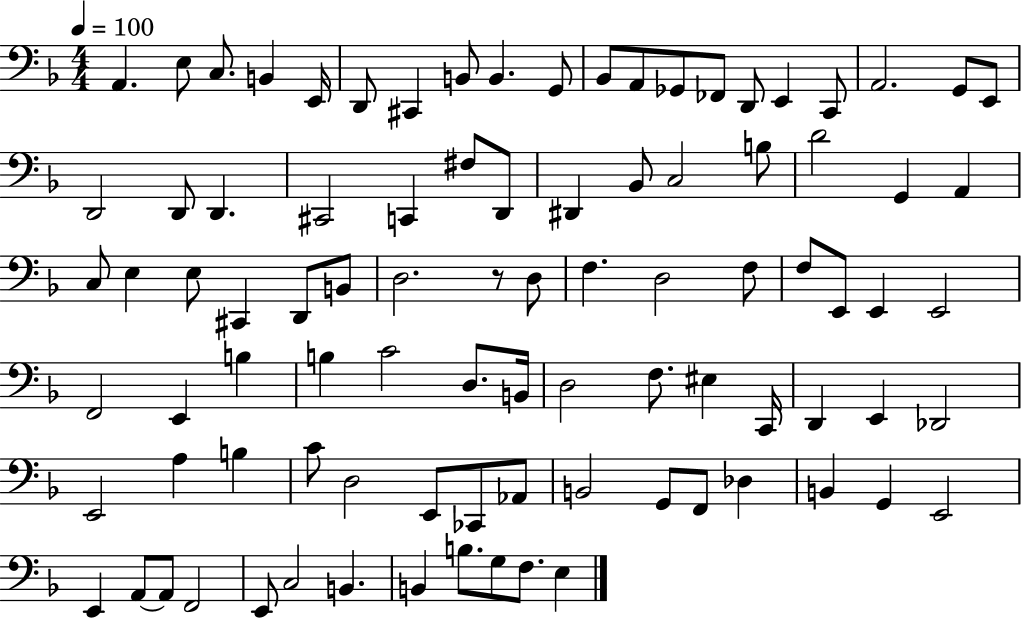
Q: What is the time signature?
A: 4/4